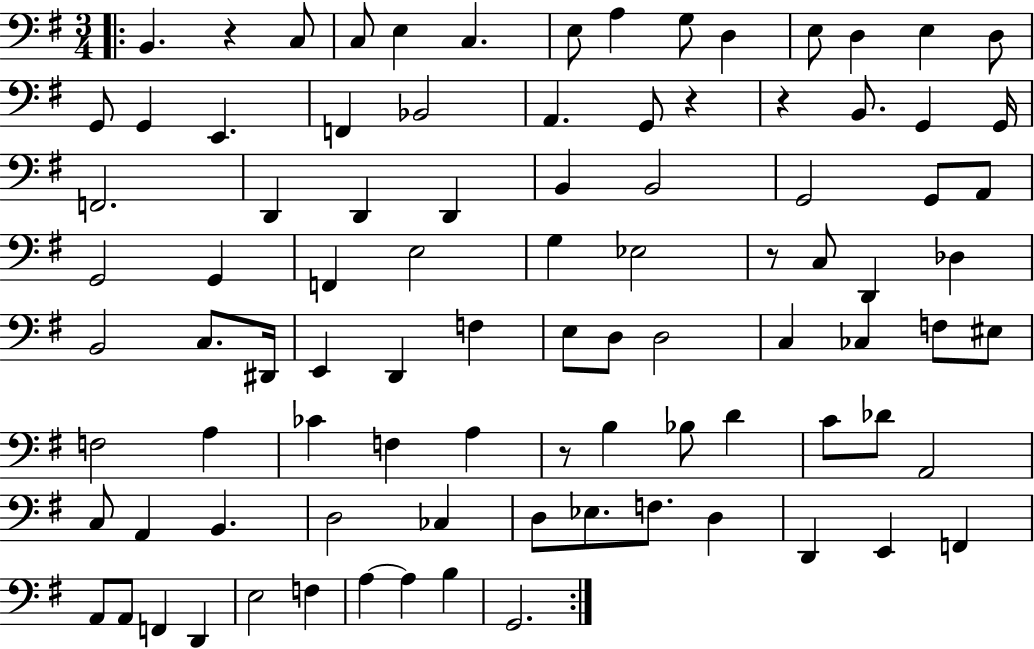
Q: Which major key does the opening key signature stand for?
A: G major